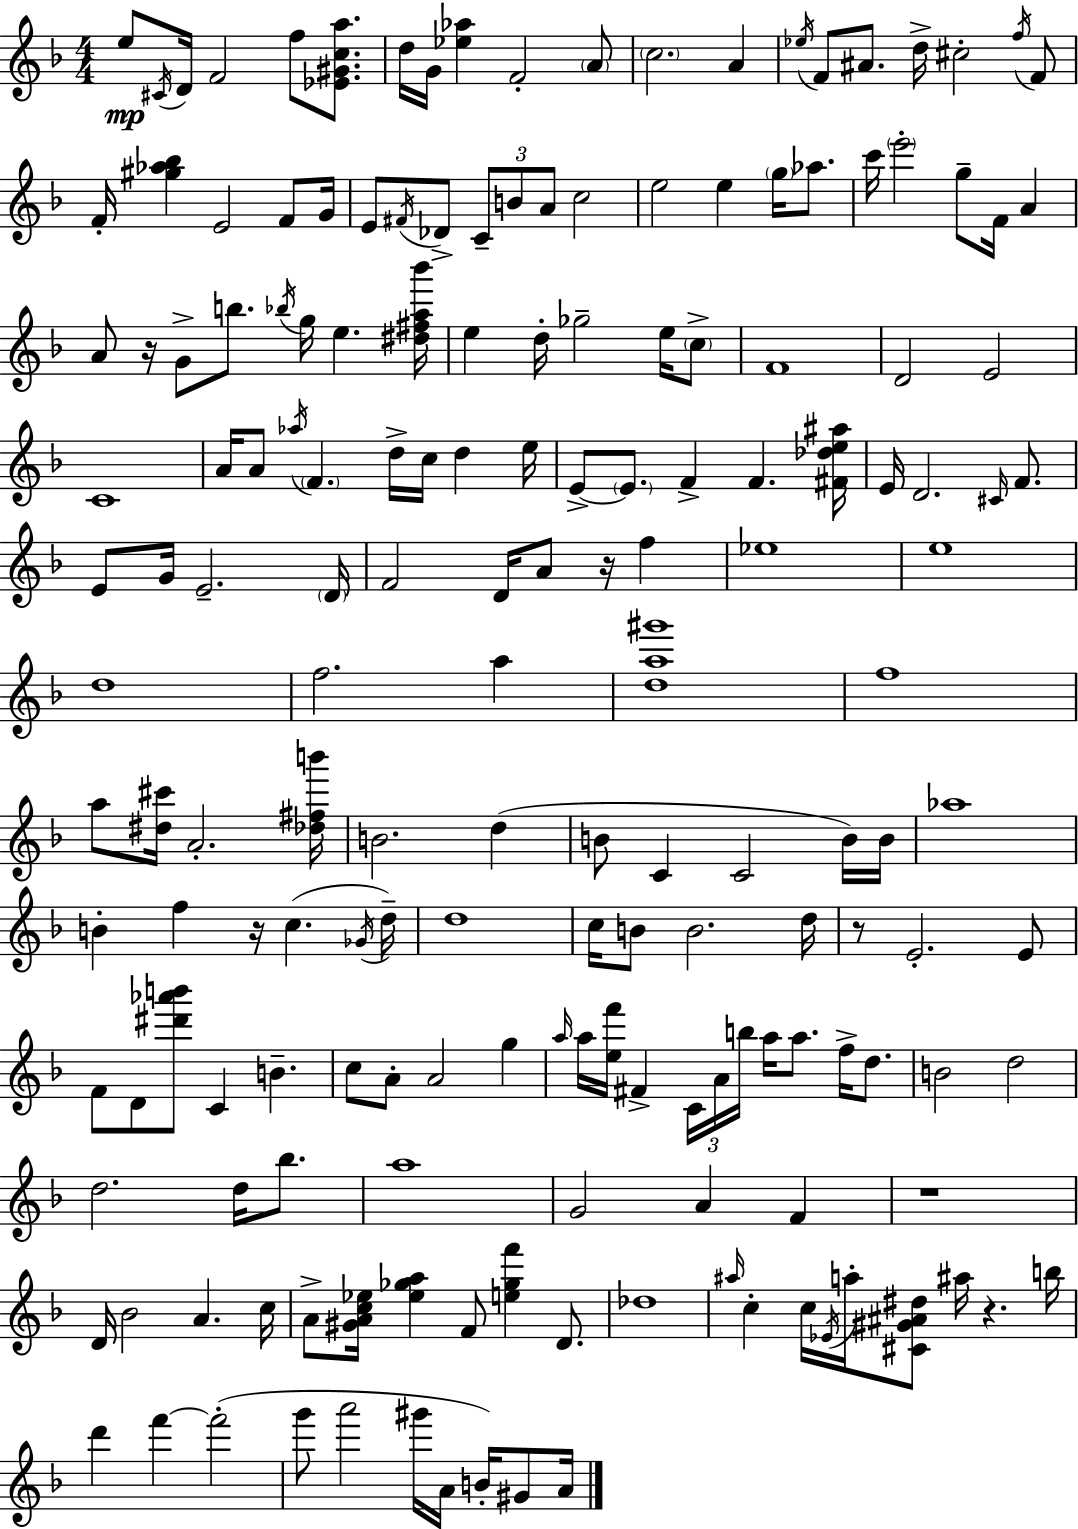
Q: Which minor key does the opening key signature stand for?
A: D minor